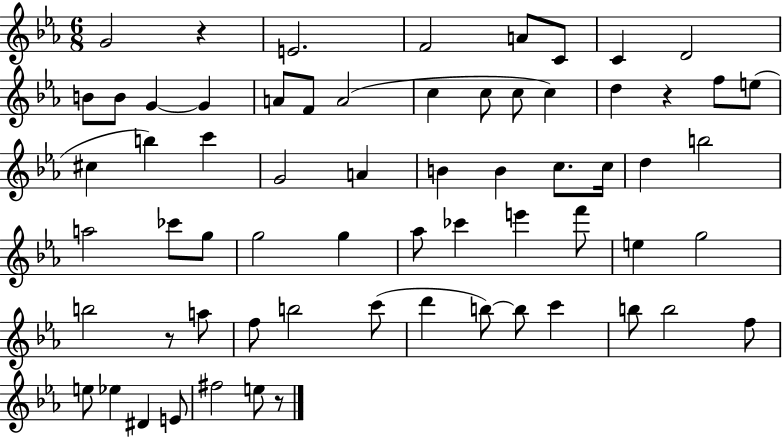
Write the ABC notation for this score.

X:1
T:
M:6/8
L:1/8
K:Eb
G4 z2 | =E6 | F4 =A C | C2 D4 |
=B =B G2- G2 | =A F (=A4 | c2 c c c2) | d2 z2 f (=e |
^c2 =b2) =c'2 | G4 =A2 | =B2 =B2 c3/2 c/2 | d2 =b4 |
=a4 _c' g | g4 g2 | a _c'2 =e'2 f' | =e2 g4 |
=b4 z =a | f =b4 (c' | d'2 =b-) =b c'2 | =b =b4 f |
=e _e2 ^D2 =E | ^f4 =e z |]